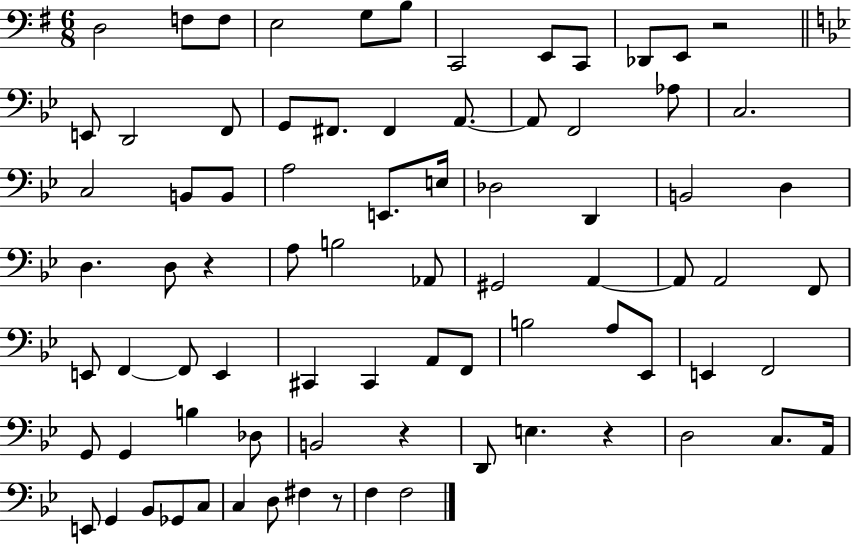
{
  \clef bass
  \numericTimeSignature
  \time 6/8
  \key g \major
  d2 f8 f8 | e2 g8 b8 | c,2 e,8 c,8 | des,8 e,8 r2 | \break \bar "||" \break \key bes \major e,8 d,2 f,8 | g,8 fis,8. fis,4 a,8.~ | a,8 f,2 aes8 | c2. | \break c2 b,8 b,8 | a2 e,8. e16 | des2 d,4 | b,2 d4 | \break d4. d8 r4 | a8 b2 aes,8 | gis,2 a,4~ | a,8 a,2 f,8 | \break e,8 f,4~ f,8 e,4 | cis,4 cis,4 a,8 f,8 | b2 a8 ees,8 | e,4 f,2 | \break g,8 g,4 b4 des8 | b,2 r4 | d,8 e4. r4 | d2 c8. a,16 | \break e,8 g,4 bes,8 ges,8 c8 | c4 d8 fis4 r8 | f4 f2 | \bar "|."
}